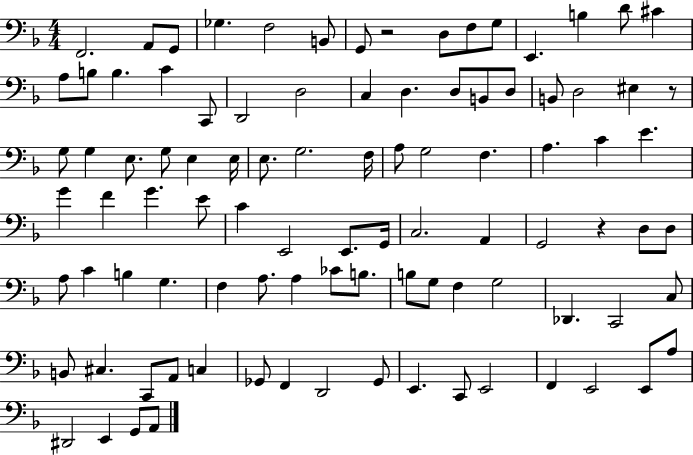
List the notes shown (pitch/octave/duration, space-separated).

F2/h. A2/e G2/e Gb3/q. F3/h B2/e G2/e R/h D3/e F3/e G3/e E2/q. B3/q D4/e C#4/q A3/e B3/e B3/q. C4/q C2/e D2/h D3/h C3/q D3/q. D3/e B2/e D3/e B2/e D3/h E#3/q R/e G3/e G3/q E3/e. G3/e E3/q E3/s E3/e. G3/h. F3/s A3/e G3/h F3/q. A3/q. C4/q E4/q. G4/q F4/q G4/q. E4/e C4/q E2/h E2/e. G2/s C3/h. A2/q G2/h R/q D3/e D3/e A3/e C4/q B3/q G3/q. F3/q A3/e. A3/q Cb4/e B3/e. B3/e G3/e F3/q G3/h Db2/q. C2/h C3/e B2/e C#3/q. C2/e A2/e C3/q Gb2/e F2/q D2/h Gb2/e E2/q. C2/e E2/h F2/q E2/h E2/e A3/e D#2/h E2/q G2/e A2/e